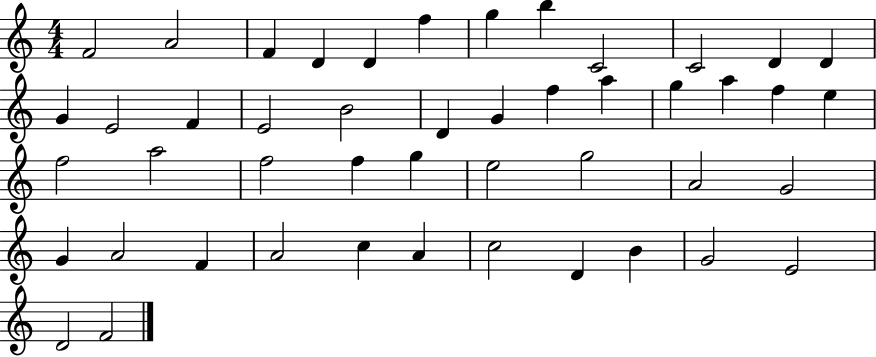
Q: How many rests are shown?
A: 0